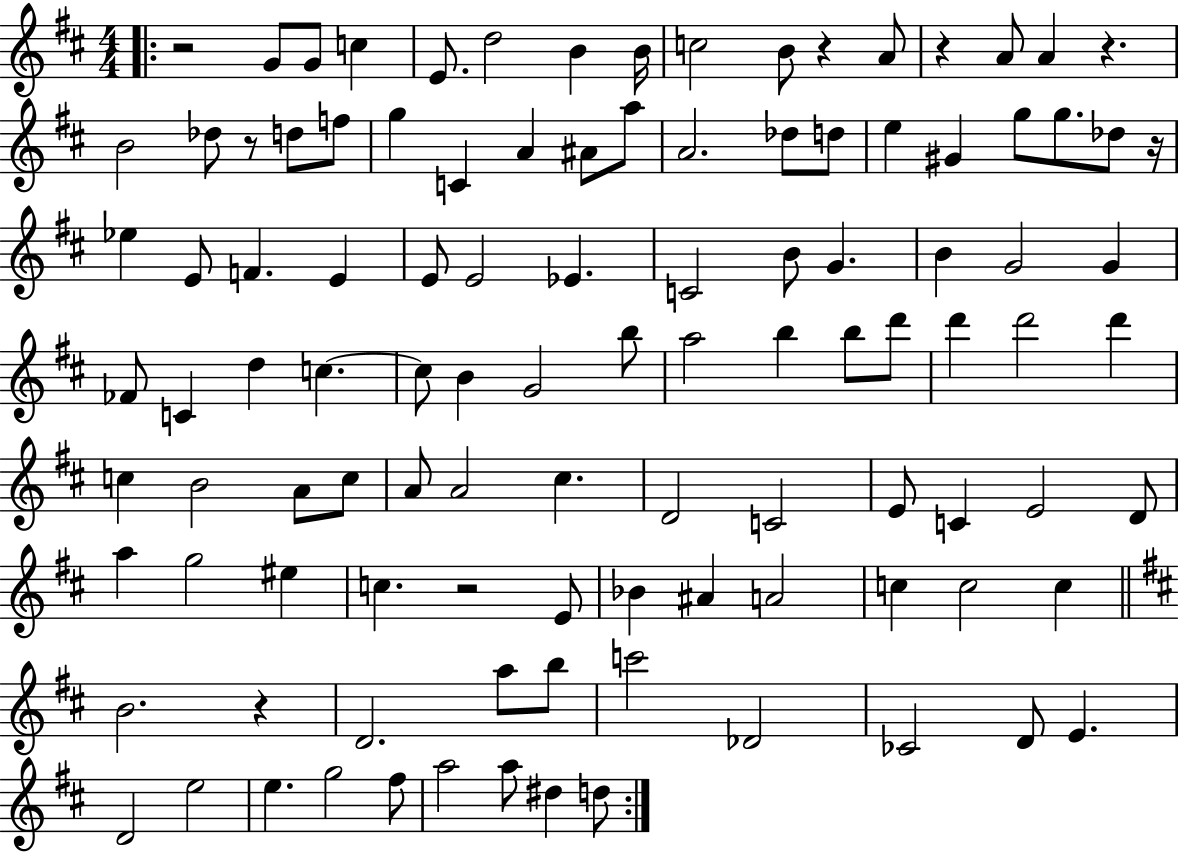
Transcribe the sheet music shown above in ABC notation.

X:1
T:
M:4/4
L:1/8
K:D
|: z4 G G =c2 | E3/2 d4 B2 B/2 | =c4 B z2 A | z2 A A2 z3 |
B4 _d z =d =f | g2 =C2 A2 ^A =a | A6 _d =d | e2 ^G2 =g =g3/2 _d z/2 |
_e2 =E =F3 =E2 | E E4 _E3 | =C4 B G3 | B2 G4 G2 |
_F =C2 d2 =c3- | =c B2 G4 b | a4 b2 b d' | d'2 d'4 d'2 |
=c2 B4 A =c | A A4 c3 | D4 =C4 | E =C2 E4 D |
a2 g4 ^e2 | =c3 z4 E | _B2 ^A2 =A4 | =c2 =c4 =c2 ||
K:D
B6 z2 | D6 a b | =c'4 _D4 | _C4 D E3 |
D4 e4 | e3 g4 f | a4 a ^d2 =d :|